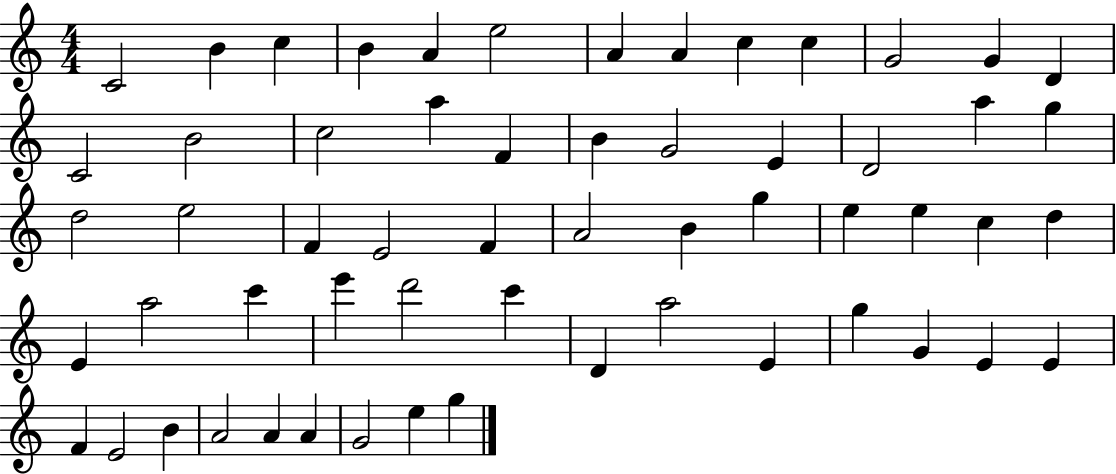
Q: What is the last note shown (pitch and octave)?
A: G5